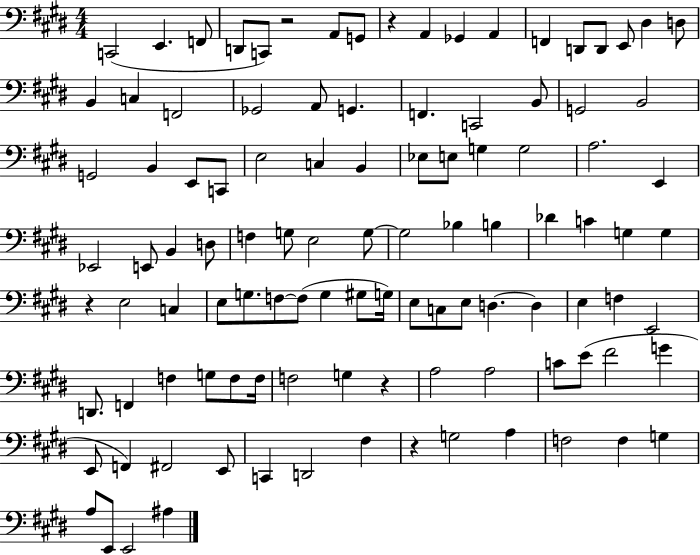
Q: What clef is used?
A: bass